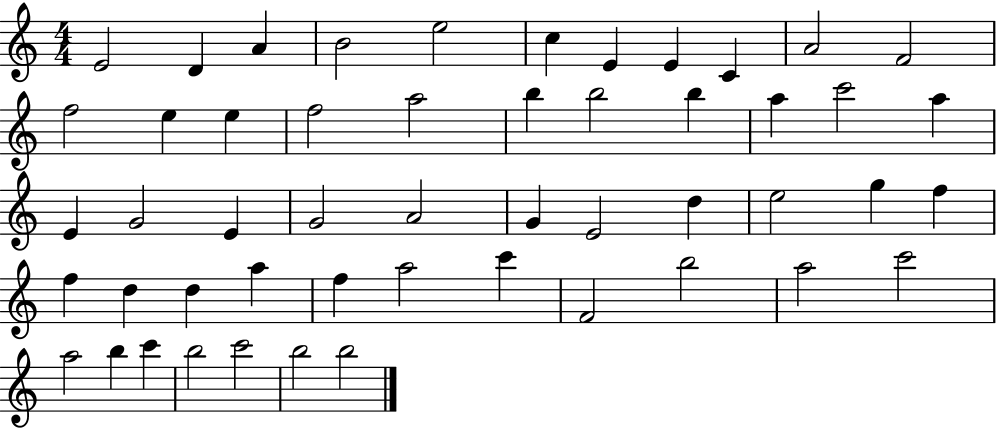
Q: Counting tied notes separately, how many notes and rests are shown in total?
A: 51